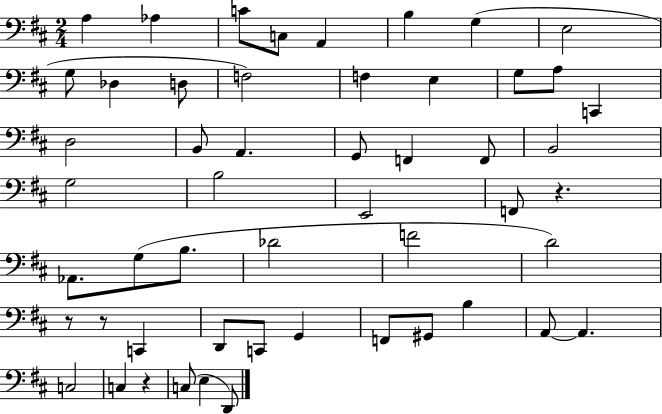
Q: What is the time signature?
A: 2/4